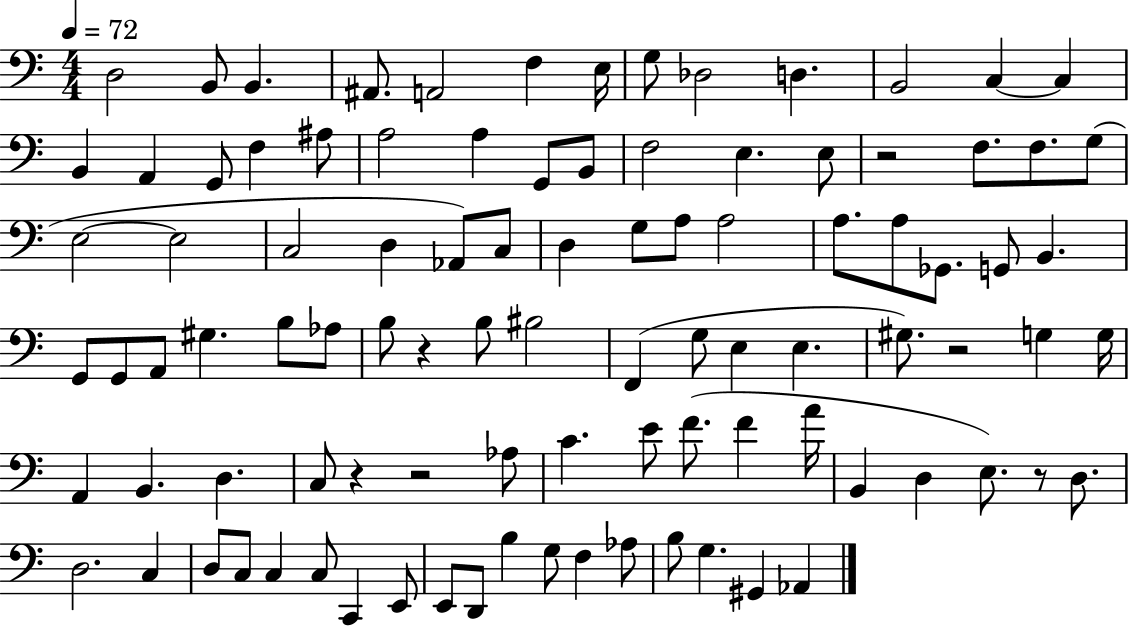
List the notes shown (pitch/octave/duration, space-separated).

D3/h B2/e B2/q. A#2/e. A2/h F3/q E3/s G3/e Db3/h D3/q. B2/h C3/q C3/q B2/q A2/q G2/e F3/q A#3/e A3/h A3/q G2/e B2/e F3/h E3/q. E3/e R/h F3/e. F3/e. G3/e E3/h E3/h C3/h D3/q Ab2/e C3/e D3/q G3/e A3/e A3/h A3/e. A3/e Gb2/e. G2/e B2/q. G2/e G2/e A2/e G#3/q. B3/e Ab3/e B3/e R/q B3/e B#3/h F2/q G3/e E3/q E3/q. G#3/e. R/h G3/q G3/s A2/q B2/q. D3/q. C3/e R/q R/h Ab3/e C4/q. E4/e F4/e. F4/q A4/s B2/q D3/q E3/e. R/e D3/e. D3/h. C3/q D3/e C3/e C3/q C3/e C2/q E2/e E2/e D2/e B3/q G3/e F3/q Ab3/e B3/e G3/q. G#2/q Ab2/q